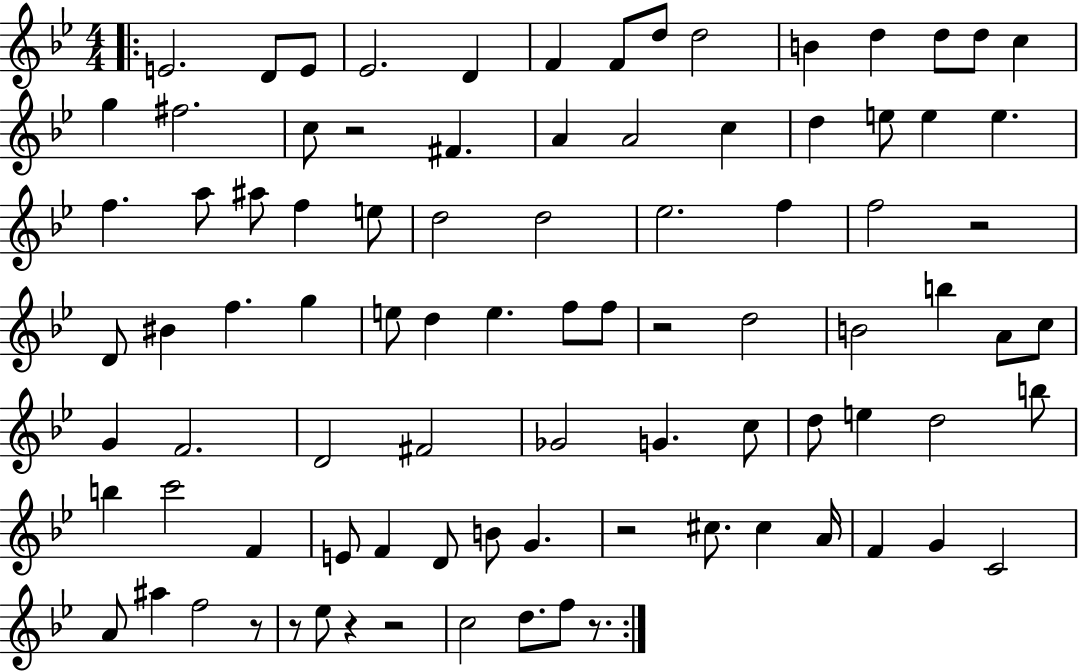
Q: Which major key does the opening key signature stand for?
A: Bb major